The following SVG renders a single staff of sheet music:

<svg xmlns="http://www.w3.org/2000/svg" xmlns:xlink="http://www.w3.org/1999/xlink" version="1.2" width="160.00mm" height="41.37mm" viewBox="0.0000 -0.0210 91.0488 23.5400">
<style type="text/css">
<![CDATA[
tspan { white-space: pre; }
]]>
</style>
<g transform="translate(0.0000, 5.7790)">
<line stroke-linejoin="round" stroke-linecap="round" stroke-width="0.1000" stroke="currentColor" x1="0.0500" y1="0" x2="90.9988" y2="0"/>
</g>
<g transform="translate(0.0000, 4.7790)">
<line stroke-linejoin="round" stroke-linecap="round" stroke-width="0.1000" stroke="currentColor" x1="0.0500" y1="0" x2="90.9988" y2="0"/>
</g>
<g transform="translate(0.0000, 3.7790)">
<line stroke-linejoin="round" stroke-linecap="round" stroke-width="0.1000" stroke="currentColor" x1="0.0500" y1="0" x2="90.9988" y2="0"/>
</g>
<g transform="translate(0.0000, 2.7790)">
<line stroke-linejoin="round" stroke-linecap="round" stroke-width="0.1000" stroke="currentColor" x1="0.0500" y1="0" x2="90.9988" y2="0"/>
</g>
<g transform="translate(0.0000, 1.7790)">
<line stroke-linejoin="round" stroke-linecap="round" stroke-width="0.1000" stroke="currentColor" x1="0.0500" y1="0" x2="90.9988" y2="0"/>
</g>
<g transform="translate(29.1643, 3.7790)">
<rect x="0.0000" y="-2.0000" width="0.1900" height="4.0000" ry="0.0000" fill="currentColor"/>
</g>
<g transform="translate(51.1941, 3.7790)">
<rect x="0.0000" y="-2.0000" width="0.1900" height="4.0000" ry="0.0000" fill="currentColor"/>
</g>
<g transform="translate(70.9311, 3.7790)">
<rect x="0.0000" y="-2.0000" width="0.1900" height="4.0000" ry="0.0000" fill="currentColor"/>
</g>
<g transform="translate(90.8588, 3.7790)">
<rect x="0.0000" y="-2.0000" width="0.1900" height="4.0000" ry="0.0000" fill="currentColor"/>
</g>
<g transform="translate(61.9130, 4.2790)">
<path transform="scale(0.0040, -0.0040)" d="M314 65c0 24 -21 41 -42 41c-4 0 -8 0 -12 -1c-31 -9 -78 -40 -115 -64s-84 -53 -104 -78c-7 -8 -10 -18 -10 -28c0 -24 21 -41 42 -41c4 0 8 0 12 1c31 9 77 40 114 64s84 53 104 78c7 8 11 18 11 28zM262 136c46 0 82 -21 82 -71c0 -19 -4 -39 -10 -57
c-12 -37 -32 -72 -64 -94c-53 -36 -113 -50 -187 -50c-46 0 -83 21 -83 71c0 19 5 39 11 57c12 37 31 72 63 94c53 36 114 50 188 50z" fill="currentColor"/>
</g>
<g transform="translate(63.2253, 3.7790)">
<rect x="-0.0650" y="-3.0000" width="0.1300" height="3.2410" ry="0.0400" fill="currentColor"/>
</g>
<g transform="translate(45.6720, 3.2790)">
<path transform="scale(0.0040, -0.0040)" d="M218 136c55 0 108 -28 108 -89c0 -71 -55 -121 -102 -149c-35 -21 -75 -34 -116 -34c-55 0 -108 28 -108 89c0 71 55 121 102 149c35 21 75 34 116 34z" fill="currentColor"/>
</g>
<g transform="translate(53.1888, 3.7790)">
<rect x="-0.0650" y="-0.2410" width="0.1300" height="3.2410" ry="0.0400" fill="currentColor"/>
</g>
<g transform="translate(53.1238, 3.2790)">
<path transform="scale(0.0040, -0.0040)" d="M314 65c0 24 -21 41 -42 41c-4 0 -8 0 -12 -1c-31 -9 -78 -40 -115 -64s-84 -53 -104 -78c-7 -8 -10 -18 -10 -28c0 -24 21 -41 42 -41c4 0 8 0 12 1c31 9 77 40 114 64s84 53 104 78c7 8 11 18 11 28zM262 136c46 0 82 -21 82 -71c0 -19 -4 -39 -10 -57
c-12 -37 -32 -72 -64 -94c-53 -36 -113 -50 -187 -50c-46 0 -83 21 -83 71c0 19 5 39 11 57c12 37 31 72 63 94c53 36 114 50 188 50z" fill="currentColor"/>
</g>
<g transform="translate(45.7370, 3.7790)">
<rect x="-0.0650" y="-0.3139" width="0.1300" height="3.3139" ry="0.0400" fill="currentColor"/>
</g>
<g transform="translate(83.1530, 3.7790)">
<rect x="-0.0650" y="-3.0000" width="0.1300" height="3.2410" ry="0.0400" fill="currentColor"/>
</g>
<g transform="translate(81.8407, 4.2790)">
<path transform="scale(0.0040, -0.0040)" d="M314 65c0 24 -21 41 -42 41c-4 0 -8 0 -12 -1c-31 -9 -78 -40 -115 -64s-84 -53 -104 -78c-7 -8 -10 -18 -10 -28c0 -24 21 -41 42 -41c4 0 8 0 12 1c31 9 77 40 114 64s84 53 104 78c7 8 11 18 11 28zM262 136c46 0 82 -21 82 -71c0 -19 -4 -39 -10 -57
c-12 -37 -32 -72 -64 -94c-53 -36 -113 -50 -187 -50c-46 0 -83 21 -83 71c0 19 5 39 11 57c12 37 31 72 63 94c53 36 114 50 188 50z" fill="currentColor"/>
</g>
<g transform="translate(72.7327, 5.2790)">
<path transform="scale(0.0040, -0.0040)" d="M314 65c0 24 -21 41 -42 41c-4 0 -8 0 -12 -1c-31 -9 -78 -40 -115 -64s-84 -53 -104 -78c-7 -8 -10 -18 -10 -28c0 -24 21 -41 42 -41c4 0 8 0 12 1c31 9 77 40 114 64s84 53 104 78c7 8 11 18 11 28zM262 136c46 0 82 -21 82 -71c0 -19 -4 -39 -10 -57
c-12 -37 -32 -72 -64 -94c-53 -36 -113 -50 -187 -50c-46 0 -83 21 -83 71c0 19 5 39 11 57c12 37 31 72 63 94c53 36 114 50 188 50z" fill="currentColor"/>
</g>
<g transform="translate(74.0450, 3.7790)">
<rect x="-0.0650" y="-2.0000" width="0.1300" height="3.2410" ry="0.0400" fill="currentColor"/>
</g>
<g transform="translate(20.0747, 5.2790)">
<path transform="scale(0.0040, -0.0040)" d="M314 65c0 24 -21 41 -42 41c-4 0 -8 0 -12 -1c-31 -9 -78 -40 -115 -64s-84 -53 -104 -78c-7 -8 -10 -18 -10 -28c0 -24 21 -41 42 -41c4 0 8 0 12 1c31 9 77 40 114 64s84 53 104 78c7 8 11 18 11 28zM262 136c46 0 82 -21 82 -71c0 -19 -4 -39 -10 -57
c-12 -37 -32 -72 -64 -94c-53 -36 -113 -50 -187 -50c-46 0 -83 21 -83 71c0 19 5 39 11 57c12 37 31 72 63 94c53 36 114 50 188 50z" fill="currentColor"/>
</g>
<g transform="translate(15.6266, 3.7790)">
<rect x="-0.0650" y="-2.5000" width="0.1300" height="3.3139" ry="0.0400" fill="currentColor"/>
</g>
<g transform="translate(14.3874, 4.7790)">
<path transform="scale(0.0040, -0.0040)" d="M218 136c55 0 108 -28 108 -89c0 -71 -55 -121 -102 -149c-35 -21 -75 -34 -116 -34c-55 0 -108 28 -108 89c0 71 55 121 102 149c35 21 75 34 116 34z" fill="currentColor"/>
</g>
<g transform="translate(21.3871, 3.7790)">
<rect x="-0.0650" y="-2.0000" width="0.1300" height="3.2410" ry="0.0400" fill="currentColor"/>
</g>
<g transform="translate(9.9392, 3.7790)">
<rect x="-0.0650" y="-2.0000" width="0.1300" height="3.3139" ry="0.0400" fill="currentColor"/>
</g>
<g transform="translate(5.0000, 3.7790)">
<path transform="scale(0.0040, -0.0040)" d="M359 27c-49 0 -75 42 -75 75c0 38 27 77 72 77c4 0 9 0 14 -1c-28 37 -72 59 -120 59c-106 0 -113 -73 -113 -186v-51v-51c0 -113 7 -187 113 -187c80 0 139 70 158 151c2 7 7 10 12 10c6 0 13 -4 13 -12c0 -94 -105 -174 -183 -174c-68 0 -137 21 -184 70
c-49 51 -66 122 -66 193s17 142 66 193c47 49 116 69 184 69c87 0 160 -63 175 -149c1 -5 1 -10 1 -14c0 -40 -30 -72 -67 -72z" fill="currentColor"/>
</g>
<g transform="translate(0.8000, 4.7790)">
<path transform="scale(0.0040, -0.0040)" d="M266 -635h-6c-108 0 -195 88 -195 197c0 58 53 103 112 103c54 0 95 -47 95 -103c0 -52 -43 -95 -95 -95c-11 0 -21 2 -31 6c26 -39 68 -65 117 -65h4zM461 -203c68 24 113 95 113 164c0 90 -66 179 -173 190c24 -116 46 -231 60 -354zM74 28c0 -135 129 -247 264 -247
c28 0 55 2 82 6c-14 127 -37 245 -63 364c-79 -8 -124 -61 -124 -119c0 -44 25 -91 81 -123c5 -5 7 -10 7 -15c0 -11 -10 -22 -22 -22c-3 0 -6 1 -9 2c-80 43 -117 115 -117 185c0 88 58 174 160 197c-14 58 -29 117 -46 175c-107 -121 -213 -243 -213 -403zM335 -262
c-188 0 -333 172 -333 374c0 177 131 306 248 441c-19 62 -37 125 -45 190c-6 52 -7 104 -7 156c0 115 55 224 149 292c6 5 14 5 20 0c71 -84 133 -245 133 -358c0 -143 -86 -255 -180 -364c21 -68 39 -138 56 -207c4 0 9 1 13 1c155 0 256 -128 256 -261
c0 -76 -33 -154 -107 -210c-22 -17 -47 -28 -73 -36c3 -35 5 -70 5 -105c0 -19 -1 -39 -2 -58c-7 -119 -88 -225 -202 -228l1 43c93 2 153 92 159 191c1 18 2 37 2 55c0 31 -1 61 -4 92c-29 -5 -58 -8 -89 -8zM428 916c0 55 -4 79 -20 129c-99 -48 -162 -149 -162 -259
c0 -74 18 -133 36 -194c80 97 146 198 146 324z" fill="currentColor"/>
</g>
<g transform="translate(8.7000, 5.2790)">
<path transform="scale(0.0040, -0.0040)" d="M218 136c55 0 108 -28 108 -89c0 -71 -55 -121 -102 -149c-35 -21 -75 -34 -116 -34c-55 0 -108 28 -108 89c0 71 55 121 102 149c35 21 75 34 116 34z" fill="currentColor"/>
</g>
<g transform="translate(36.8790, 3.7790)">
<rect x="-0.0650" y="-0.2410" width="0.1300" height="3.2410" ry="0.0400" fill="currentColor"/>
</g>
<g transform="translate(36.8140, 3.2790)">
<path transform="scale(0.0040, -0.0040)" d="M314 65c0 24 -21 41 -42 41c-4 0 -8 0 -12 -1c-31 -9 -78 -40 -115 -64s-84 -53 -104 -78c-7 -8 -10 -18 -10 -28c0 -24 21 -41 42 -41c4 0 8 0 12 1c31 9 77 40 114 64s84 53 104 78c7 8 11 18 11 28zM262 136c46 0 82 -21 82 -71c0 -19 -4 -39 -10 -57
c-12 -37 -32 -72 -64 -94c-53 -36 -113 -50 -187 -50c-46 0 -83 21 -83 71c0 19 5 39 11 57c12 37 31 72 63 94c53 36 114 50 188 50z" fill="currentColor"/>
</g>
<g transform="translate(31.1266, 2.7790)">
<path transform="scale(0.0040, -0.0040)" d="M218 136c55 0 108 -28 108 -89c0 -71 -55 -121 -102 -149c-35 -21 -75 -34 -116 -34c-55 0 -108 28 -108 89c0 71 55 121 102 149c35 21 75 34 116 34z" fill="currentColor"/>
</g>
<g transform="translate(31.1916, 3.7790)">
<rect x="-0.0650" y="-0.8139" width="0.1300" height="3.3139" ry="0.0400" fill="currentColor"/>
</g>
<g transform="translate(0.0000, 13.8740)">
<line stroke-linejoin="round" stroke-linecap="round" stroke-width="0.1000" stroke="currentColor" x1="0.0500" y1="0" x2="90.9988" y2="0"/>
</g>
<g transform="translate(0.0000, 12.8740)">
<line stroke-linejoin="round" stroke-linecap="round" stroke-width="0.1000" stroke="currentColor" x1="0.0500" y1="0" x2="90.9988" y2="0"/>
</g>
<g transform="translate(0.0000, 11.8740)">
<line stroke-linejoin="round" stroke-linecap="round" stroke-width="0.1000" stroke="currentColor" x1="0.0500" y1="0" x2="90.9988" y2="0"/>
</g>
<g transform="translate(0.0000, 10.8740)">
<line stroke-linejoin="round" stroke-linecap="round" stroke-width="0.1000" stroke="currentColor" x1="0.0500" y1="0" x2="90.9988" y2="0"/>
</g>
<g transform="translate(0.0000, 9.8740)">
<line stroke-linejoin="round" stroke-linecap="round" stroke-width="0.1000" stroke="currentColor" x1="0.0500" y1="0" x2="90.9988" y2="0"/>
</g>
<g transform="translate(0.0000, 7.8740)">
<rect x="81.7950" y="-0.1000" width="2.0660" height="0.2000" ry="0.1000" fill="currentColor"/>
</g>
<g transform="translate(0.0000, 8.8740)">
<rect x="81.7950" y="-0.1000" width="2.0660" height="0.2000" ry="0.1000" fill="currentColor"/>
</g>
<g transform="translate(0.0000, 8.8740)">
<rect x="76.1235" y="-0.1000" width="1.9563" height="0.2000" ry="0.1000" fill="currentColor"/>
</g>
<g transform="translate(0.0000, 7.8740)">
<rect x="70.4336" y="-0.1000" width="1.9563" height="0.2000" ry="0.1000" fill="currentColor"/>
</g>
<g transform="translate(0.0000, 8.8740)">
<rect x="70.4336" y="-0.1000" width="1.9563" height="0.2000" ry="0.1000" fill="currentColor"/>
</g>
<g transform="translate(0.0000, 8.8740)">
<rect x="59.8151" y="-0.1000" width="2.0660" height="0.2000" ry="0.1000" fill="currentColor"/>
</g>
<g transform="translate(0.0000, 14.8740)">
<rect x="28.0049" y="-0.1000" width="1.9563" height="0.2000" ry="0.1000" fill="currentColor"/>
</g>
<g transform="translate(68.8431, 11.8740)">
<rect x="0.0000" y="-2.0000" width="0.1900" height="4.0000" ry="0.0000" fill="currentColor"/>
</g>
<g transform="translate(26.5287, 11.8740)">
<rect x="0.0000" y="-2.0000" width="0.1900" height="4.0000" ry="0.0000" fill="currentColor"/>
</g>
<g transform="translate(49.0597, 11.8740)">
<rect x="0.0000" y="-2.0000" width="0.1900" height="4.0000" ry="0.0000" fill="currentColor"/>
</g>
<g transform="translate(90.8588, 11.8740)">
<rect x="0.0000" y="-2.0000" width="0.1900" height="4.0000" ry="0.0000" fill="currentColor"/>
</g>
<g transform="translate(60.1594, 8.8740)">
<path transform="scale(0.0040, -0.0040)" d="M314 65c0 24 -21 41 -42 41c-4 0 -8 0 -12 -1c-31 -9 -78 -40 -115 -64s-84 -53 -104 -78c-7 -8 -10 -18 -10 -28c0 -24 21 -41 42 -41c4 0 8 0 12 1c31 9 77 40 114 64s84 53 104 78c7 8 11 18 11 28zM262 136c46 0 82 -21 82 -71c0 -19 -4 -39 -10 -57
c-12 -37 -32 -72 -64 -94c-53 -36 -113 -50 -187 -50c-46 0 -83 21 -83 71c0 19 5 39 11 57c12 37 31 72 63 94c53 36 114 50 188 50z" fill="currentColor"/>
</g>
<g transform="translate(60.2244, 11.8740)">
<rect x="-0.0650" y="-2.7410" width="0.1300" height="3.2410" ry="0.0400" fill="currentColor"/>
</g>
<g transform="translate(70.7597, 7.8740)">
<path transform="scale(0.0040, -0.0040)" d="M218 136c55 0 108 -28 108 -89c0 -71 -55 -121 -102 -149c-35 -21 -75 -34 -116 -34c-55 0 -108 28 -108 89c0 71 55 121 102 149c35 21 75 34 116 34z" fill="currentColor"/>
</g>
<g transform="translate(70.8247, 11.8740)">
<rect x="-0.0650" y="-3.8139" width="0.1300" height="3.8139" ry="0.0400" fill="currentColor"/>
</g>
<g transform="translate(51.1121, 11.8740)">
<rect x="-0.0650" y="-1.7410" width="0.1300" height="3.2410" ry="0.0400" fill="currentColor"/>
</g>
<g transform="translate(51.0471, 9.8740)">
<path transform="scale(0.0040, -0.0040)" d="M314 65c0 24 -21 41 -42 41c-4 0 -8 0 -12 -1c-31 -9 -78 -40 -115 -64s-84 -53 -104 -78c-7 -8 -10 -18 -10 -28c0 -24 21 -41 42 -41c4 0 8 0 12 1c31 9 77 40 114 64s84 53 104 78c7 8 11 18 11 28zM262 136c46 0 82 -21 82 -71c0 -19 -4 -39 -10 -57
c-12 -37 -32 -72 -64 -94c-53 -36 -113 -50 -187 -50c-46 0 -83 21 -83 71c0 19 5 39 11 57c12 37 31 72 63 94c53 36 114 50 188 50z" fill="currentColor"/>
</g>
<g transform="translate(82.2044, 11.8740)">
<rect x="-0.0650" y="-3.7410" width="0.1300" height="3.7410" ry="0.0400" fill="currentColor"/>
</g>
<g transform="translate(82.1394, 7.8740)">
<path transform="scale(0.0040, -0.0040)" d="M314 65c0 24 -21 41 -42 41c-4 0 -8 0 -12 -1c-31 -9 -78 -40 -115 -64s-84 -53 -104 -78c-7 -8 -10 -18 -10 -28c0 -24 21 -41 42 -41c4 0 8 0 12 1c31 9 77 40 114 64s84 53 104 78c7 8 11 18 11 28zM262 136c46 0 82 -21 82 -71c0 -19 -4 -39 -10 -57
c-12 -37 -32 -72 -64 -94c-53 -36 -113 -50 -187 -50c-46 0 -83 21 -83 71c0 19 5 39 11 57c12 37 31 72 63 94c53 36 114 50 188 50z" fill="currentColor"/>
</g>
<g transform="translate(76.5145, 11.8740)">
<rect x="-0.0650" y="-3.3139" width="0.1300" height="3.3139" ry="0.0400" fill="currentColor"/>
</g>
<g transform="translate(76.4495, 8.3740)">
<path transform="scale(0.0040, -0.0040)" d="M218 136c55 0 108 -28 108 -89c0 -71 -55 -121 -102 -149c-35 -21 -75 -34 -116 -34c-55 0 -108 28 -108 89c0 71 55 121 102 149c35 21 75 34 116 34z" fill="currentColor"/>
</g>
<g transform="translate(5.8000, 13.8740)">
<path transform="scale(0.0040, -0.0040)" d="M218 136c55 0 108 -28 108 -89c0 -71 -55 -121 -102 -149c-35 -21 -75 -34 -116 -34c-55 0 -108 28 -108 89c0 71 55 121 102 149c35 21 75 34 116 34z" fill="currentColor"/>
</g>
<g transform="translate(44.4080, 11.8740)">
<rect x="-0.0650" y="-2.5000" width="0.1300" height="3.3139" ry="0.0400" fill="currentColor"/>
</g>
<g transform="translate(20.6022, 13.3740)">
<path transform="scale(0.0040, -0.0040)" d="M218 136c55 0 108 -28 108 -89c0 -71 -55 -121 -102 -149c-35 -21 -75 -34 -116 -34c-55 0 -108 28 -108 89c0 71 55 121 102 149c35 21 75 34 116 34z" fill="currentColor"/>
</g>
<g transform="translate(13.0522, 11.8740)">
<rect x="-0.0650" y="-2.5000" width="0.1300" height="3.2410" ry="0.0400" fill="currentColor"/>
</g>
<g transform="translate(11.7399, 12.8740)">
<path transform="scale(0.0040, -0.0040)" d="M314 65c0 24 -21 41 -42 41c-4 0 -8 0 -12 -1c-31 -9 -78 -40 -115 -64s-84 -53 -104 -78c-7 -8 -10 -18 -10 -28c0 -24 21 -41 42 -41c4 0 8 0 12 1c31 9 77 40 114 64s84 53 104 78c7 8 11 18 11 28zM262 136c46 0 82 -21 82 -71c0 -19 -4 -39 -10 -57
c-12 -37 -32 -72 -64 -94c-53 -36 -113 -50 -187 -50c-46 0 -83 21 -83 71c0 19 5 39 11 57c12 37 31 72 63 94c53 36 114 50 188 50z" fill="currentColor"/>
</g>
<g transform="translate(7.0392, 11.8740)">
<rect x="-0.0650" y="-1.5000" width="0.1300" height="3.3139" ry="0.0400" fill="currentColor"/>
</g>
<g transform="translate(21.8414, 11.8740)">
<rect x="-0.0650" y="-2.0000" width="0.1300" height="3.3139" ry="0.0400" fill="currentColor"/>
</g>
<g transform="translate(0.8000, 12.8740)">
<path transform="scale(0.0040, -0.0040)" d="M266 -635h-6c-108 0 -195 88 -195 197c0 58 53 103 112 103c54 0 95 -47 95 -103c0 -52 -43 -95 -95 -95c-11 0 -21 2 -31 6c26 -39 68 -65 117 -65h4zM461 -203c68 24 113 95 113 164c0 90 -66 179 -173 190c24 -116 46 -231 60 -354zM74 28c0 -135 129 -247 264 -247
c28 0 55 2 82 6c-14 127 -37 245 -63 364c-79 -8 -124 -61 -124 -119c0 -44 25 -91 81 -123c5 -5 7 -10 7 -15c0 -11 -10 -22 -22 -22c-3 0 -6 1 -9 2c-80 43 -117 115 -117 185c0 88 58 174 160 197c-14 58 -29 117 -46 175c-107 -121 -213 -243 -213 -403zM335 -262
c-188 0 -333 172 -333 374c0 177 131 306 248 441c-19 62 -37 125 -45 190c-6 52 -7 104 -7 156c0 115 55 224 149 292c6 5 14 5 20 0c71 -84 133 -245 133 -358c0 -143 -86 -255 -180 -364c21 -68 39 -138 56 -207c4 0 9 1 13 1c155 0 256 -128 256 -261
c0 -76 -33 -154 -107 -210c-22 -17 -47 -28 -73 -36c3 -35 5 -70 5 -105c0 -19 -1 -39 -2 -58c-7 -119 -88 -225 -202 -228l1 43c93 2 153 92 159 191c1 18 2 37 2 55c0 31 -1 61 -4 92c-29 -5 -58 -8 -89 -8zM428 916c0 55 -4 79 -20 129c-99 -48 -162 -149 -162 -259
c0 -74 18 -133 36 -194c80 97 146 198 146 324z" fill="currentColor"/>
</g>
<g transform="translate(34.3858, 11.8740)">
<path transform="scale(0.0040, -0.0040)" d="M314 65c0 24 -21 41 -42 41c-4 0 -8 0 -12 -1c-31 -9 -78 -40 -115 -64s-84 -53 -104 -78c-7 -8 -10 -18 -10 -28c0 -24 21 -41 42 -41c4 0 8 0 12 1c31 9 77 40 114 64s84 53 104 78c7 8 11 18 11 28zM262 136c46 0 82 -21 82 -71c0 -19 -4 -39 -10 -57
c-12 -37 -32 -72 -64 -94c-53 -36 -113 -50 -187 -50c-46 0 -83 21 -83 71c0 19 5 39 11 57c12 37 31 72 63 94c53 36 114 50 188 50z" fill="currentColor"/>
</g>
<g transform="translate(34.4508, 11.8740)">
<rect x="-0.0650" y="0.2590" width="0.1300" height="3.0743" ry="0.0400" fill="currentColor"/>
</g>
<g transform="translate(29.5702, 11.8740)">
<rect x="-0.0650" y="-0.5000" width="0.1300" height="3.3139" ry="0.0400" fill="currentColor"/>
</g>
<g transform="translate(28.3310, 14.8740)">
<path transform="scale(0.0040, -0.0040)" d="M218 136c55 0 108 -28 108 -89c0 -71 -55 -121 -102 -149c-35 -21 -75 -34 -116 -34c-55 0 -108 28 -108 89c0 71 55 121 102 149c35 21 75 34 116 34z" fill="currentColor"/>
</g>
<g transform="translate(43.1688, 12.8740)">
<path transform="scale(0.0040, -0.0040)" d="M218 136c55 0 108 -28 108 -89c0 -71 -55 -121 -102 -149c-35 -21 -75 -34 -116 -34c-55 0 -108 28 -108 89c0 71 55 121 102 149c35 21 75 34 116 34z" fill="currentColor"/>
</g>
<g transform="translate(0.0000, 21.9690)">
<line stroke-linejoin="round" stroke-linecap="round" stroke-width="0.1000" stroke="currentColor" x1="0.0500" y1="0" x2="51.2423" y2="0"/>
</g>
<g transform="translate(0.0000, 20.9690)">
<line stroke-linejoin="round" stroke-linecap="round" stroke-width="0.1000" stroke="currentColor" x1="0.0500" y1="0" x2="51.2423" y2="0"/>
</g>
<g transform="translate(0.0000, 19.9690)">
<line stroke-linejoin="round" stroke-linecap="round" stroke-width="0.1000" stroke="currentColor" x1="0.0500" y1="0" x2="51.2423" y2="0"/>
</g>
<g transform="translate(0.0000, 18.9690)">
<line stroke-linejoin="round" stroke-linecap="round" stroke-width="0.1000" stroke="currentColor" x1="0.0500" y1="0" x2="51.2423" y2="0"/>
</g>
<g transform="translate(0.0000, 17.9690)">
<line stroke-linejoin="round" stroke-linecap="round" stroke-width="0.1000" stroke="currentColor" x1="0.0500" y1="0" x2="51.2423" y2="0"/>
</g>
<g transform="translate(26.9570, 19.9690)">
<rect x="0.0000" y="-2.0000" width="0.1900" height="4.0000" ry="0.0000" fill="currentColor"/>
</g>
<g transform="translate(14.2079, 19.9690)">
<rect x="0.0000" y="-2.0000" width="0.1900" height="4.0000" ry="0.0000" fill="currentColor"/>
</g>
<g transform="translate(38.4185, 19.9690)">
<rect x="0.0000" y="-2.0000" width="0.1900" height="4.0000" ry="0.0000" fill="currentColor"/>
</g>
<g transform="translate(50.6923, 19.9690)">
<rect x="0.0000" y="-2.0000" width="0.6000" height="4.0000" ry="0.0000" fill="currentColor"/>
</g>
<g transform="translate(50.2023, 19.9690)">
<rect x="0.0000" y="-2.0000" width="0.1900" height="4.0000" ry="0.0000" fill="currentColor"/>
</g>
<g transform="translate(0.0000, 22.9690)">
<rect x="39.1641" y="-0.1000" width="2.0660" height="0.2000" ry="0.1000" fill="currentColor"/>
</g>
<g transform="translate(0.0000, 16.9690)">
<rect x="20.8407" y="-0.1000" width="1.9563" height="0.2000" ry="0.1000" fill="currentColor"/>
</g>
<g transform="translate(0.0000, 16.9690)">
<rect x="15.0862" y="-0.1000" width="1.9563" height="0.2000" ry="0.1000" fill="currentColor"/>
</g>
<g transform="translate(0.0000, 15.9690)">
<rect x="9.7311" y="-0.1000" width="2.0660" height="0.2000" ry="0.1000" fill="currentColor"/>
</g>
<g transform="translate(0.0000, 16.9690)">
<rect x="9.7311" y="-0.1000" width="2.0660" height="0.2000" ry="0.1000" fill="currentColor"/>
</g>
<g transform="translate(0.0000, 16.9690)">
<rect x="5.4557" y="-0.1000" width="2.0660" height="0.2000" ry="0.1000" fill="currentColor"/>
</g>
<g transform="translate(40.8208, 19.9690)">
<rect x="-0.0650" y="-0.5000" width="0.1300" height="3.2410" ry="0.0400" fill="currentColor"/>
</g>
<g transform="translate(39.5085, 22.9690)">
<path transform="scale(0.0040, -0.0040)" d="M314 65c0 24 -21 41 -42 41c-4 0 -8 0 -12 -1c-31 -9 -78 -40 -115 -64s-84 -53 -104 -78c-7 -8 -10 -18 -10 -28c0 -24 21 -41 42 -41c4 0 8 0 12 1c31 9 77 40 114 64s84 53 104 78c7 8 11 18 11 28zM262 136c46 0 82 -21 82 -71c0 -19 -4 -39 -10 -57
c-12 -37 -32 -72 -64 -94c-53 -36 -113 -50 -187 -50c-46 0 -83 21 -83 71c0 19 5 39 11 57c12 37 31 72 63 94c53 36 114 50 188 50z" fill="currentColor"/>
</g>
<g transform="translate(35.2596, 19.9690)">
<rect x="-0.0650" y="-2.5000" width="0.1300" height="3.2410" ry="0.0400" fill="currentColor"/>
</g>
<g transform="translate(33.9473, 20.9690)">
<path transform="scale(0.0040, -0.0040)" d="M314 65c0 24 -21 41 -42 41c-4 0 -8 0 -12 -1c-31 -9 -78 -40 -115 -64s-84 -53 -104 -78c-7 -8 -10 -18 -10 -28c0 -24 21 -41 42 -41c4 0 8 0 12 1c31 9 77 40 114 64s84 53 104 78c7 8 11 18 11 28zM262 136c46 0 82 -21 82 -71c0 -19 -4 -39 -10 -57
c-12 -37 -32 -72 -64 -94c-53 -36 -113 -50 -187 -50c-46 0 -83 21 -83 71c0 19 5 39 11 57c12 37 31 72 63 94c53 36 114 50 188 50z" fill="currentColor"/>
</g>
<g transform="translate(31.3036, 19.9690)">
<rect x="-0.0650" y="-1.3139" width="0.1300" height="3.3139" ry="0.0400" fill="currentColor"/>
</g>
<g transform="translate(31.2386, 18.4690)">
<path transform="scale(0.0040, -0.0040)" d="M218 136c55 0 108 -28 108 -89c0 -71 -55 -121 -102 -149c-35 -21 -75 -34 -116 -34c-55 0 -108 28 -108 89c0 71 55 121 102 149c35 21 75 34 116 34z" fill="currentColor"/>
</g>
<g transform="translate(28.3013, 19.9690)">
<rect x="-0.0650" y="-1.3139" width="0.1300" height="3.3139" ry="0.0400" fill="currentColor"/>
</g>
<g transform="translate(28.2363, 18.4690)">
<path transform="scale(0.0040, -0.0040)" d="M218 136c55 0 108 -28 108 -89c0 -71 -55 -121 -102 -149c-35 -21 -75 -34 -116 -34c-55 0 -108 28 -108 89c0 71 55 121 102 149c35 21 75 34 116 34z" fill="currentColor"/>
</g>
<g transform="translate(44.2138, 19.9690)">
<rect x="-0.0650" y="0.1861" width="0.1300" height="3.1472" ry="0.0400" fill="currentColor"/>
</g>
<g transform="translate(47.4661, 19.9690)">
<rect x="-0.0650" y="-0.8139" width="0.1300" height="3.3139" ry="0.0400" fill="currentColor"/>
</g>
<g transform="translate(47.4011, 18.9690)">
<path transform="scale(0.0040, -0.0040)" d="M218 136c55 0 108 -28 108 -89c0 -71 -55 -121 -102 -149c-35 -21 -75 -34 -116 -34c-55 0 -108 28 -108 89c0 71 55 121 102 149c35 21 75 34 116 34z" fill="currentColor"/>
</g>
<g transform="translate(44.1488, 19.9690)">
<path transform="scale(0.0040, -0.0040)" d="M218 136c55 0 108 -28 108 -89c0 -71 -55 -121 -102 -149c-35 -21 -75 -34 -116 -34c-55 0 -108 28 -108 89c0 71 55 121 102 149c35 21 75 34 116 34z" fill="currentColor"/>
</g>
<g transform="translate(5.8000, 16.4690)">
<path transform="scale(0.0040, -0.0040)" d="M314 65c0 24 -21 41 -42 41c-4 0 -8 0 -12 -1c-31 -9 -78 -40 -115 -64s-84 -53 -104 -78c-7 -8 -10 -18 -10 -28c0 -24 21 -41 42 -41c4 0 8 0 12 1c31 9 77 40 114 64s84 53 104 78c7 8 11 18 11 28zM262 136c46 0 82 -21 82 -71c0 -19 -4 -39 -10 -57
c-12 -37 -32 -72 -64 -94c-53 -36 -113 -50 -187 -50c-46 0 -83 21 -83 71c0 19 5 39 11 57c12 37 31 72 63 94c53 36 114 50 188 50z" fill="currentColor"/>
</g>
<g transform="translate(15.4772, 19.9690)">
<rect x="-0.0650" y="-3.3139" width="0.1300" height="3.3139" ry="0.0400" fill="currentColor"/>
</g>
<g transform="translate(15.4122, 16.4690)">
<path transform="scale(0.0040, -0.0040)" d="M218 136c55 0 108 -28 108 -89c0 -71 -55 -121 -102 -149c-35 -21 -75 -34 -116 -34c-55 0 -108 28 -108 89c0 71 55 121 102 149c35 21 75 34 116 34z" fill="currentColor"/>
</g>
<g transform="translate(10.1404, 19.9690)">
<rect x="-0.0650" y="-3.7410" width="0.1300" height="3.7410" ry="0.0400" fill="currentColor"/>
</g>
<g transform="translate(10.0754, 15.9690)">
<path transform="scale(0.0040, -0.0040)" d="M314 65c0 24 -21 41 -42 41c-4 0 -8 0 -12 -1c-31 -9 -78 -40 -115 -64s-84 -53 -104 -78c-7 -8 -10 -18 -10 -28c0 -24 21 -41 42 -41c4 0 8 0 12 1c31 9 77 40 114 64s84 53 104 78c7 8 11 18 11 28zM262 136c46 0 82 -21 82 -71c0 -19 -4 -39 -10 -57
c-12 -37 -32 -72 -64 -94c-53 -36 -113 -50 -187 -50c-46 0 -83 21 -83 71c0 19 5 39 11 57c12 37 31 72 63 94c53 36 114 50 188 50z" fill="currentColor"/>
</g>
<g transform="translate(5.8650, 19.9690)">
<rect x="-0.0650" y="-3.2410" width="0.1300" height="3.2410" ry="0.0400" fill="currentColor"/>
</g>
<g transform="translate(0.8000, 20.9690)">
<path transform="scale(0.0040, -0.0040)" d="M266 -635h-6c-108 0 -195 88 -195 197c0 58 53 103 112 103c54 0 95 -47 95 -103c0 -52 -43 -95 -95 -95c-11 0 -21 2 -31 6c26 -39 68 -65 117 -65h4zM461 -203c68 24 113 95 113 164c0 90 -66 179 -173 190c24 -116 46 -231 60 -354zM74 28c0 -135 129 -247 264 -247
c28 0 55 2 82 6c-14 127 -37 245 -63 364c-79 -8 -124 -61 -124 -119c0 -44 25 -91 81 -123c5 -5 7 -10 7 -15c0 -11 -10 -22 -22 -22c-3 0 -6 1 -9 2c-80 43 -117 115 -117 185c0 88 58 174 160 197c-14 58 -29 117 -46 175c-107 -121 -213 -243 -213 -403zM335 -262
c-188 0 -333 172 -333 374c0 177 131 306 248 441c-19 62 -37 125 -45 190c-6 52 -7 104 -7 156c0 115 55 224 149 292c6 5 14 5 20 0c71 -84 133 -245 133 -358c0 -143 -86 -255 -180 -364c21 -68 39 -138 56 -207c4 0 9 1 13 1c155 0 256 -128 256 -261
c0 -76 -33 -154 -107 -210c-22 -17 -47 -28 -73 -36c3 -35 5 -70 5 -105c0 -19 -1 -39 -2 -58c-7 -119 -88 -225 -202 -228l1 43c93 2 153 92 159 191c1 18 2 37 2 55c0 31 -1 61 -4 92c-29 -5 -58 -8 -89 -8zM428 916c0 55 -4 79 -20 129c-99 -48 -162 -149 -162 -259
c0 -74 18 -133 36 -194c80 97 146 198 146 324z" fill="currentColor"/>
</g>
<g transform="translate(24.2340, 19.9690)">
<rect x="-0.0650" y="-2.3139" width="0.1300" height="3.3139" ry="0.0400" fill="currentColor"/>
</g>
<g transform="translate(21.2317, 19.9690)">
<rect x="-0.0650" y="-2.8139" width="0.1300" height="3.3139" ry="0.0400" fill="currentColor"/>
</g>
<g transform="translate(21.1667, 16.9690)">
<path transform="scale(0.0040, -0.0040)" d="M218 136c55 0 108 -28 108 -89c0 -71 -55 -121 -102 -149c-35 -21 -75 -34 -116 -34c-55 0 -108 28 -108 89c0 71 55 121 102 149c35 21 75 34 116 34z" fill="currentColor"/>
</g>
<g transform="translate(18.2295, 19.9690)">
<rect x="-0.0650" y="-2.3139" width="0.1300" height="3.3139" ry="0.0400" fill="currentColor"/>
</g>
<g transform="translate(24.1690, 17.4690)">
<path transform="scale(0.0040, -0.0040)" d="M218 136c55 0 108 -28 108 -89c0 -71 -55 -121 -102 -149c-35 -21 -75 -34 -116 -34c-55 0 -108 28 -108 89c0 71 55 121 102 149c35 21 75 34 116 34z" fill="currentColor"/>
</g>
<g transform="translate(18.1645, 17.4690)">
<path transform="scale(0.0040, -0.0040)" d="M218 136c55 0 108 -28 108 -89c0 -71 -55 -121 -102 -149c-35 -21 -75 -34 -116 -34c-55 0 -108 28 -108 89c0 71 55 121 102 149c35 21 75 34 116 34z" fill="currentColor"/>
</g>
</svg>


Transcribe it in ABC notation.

X:1
T:
M:C
L:1/8
K:C
F2 G2 F4 | d2 c4 c2 | c4 A4 | F4 A4 |
E2 G4 F2 | C2 B4 G2 | f4 a4 | c'2 b2 c'4 |
b4 c'4 | b2 g2 a2 g2 | e2 e2 G4 | C4 B2 d2 |]